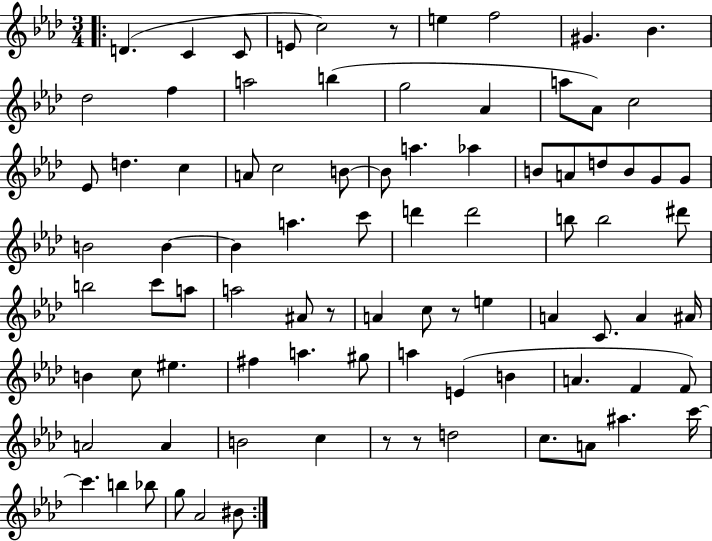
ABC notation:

X:1
T:
M:3/4
L:1/8
K:Ab
|: (=D3 C2 C | =E c4) z | =e2 f4 | ^G3 B3 |
d4 f2 | =a4 (=b2 | g4 A2 | =a _A) c4 |
E =d3 c2 | =A c4 =B- | =B =a3 _a2 | =B =A =d =B G G |
=B4 =B2- | =B2 =a3 c' | =d'2 =d'4 | =b =b4 ^d' |
=b4 c' =a | =a4 ^A z | =A2 c z =e2 | =A2 C3/2 =A2 ^A/2 |
=B2 c ^e3 | ^f2 =a3 ^g | =a2 (=E2 =B2 | =A3 F2 F) |
=A4 =A2 | =B4 c2 | z z =d4 | c3/2 =A ^a3 c'/2- |
c'3 =b2 _b | g A4 ^B :|